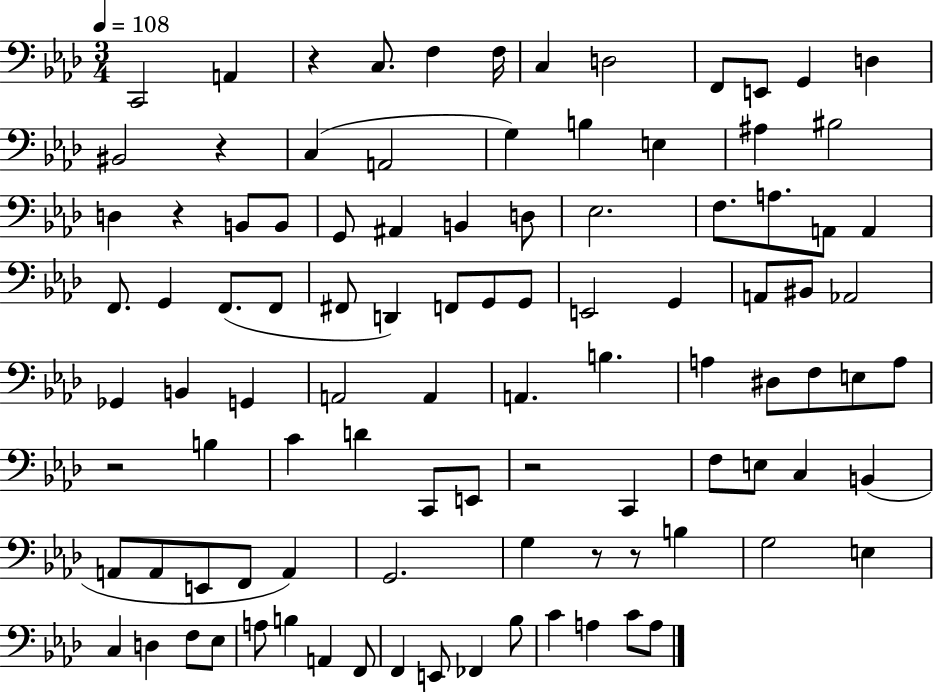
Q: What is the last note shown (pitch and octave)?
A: A3